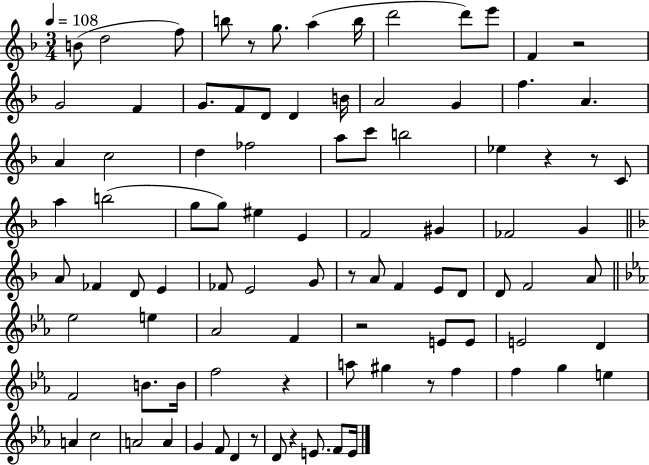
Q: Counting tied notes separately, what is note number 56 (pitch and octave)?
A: Eb5